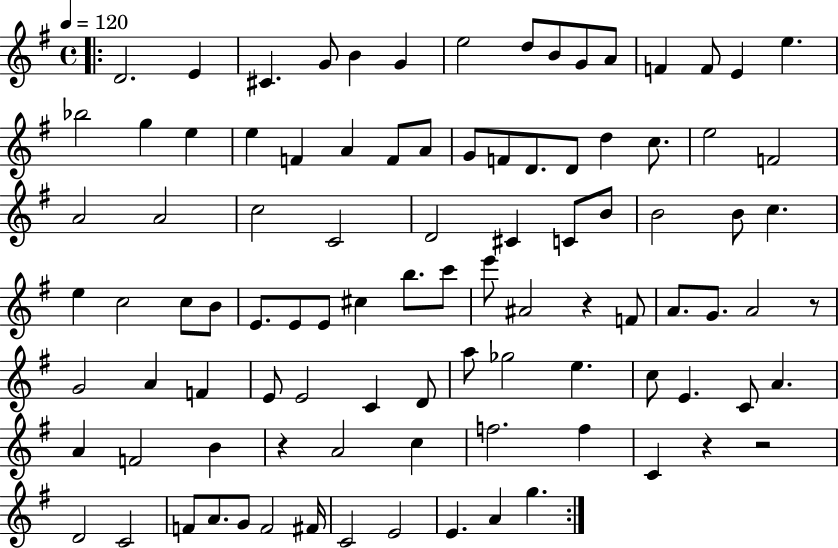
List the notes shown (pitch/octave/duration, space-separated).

D4/h. E4/q C#4/q. G4/e B4/q G4/q E5/h D5/e B4/e G4/e A4/e F4/q F4/e E4/q E5/q. Bb5/h G5/q E5/q E5/q F4/q A4/q F4/e A4/e G4/e F4/e D4/e. D4/e D5/q C5/e. E5/h F4/h A4/h A4/h C5/h C4/h D4/h C#4/q C4/e B4/e B4/h B4/e C5/q. E5/q C5/h C5/e B4/e E4/e. E4/e E4/e C#5/q B5/e. C6/e E6/e A#4/h R/q F4/e A4/e. G4/e. A4/h R/e G4/h A4/q F4/q E4/e E4/h C4/q D4/e A5/e Gb5/h E5/q. C5/e E4/q. C4/e A4/q. A4/q F4/h B4/q R/q A4/h C5/q F5/h. F5/q C4/q R/q R/h D4/h C4/h F4/e A4/e. G4/e F4/h F#4/s C4/h E4/h E4/q. A4/q G5/q.